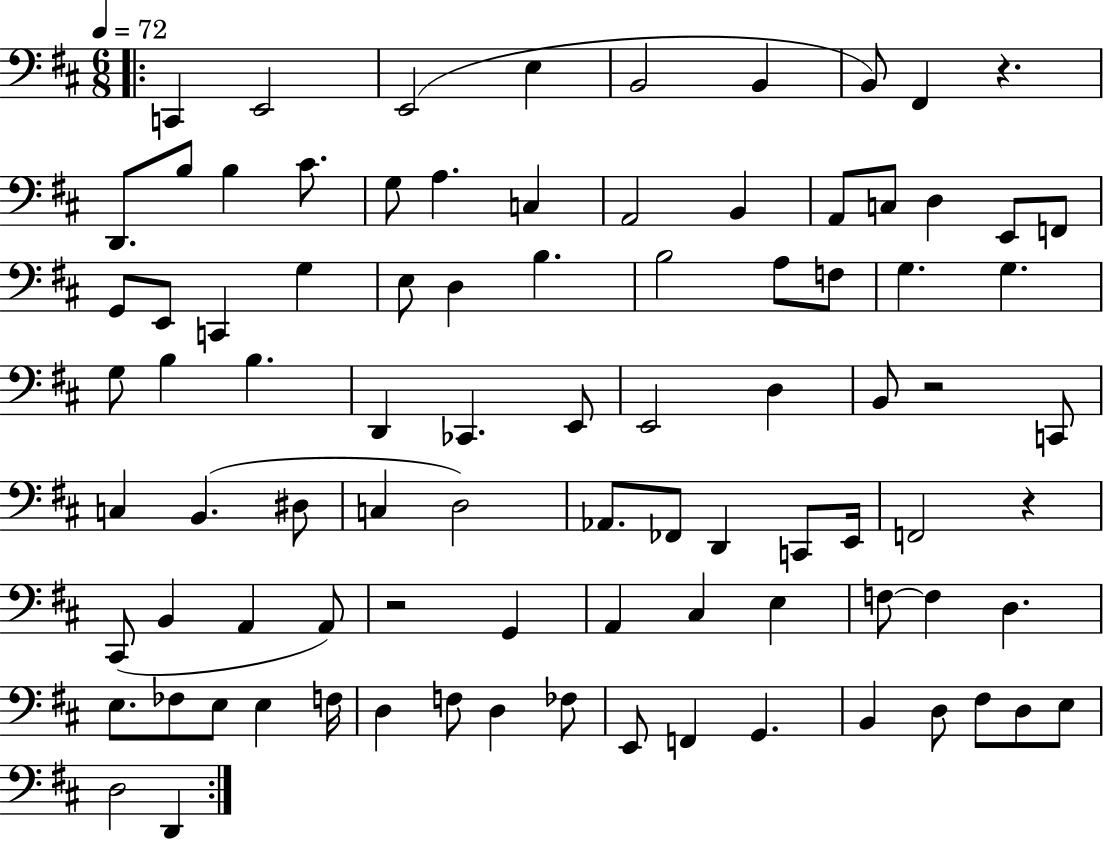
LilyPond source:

{
  \clef bass
  \numericTimeSignature
  \time 6/8
  \key d \major
  \tempo 4 = 72
  \repeat volta 2 { \bar ".|:" c,4 e,2 | e,2( e4 | b,2 b,4 | b,8) fis,4 r4. | \break d,8. b8 b4 cis'8. | g8 a4. c4 | a,2 b,4 | a,8 c8 d4 e,8 f,8 | \break g,8 e,8 c,4 g4 | e8 d4 b4. | b2 a8 f8 | g4. g4. | \break g8 b4 b4. | d,4 ces,4. e,8 | e,2 d4 | b,8 r2 c,8 | \break c4 b,4.( dis8 | c4 d2) | aes,8. fes,8 d,4 c,8 e,16 | f,2 r4 | \break cis,8( b,4 a,4 a,8) | r2 g,4 | a,4 cis4 e4 | f8~ f4 d4. | \break e8. fes8 e8 e4 f16 | d4 f8 d4 fes8 | e,8 f,4 g,4. | b,4 d8 fis8 d8 e8 | \break d2 d,4 | }
}